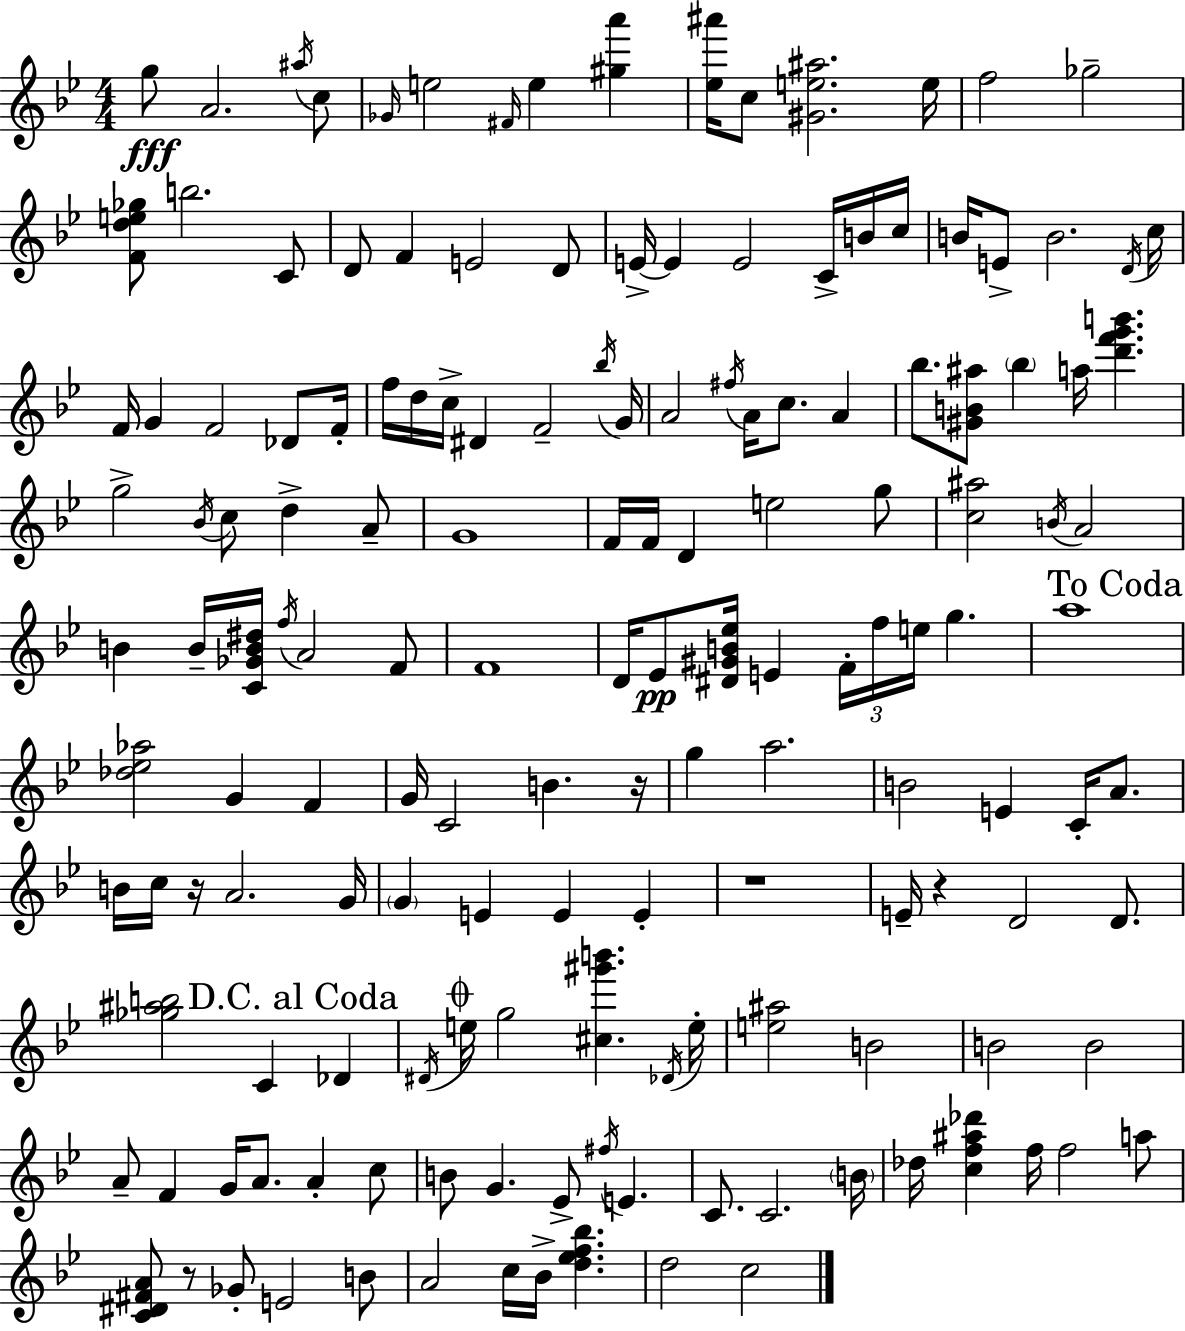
X:1
T:
M:4/4
L:1/8
K:Bb
!fff!g A6 {/^a/2} c | {_G/2} =e4 {^F/2} =e2 [^ga']2 | [e^a']/2 c [^G=e^a]6 =e/2 | f4 !tenuto!_g4 |
[Fd=e_g] =b6 C | D F2 =E4 D | !accent!=E/2- =E2 =E4 !accent!C/2 =B/2 c/2 | =B/2 !accent!=E =B6 {/D/2} c/2 |
F/2 G2 F4 _D .F/2 | f/2 d/2 !accent!c/2 ^D2 !tenuto!F4 {/b/2} G/2 | A4 {/^f/2} A/2 c3/2 A2 | b3/2 [^G=B^a] _b2 =a/2 [d'f'=g'=b']3 |
!accent!g4 {/B/2} c !accent!d2 !tenuto!A | G8 | F/2 F/2 D2 =e4 g | [c^a]4 {/=B/2} =A4 |
=B2 !tenuto!=B/2 [C_G=B^d]/2 {/f/2} A4 F | F8 | D/2 !pp!E [^D^G=Be]/2 =E2 (3.F/2 f/2 =e/2 =g3 | a8 "^To Coda"|
[_de_a]4 G2 F2 | G/2 C4 =B3 z/2 | g2 a6 | =B4 =E2 .C/2 A3/2 |
=B/2 c/2 z/2 A6 G/2 | G2 =E2 =E2 .=E2 | z8 | !tenuto!=E/2 z2 D4 D3/2 |
[_g^a=b]4 C2 _D2 "^D.C. al Coda"| {/^D/2} !coda!=e/2 g4 [^c^g'=b']3 {/_D/2} .=e/2 | [=e^a]4 =B4 | =B4 =B4 |
!tenuto!A F2 G/2 A3/2 .A2 c | =B G3 !accent!E {/^f/2} =E3 | C3/2 C6 =B/2 | _d/2 [cf^a_d']2 f/2 f4 =a |
[C^D^FA] z ._G =E4 =B | A4 c/2 !accent!B/2 [defb]3 | d4 c4 |]